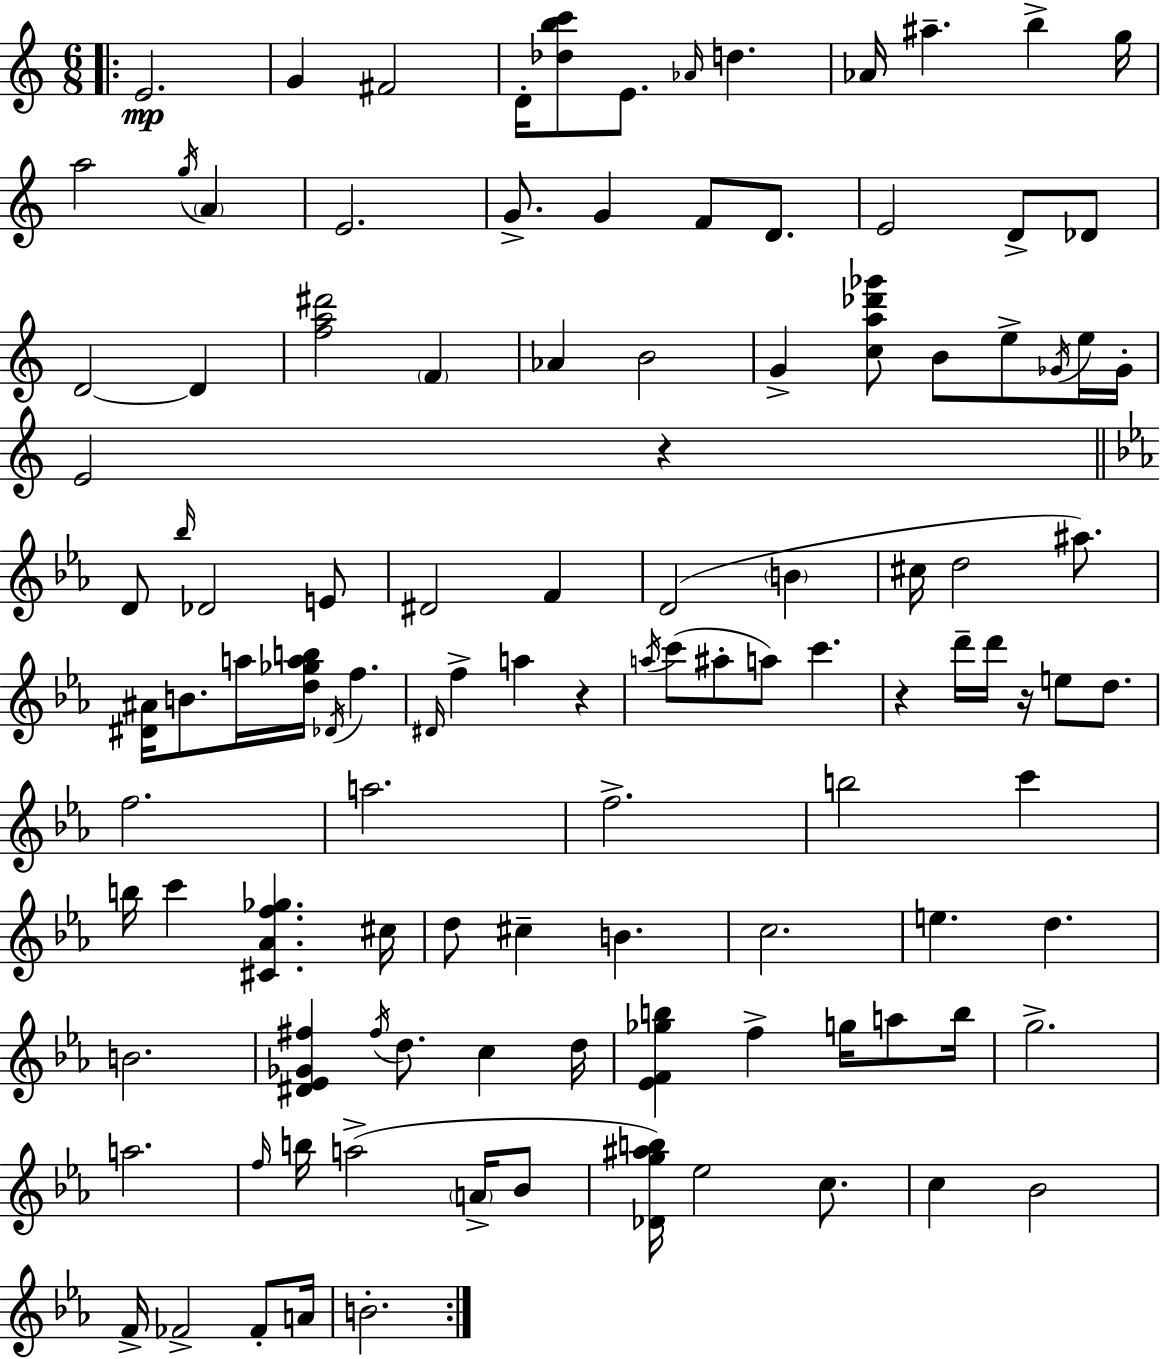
{
  \clef treble
  \numericTimeSignature
  \time 6/8
  \key a \minor
  \repeat volta 2 { \bar ".|:" e'2.\mp | g'4 fis'2 | d'16-. <des'' b'' c'''>8 e'8. \grace { aes'16 } d''4. | aes'16 ais''4.-- b''4-> g''16 | \break a''2 \acciaccatura { g''16 } \parenthesize a'4 | e'2. | g'8.-> g'4 f'8 d'8. | e'2 d'8-> des'8 | \break d'2~ d'4 | <f'' a'' dis'''>2 \parenthesize f'4 | aes'4 b'2 | g'4-> <c'' a'' des''' ges'''>8 b'8 e''8-> \acciaccatura { ges'16 } e''16 ges'16-. | \break e'2 r4 | \bar "||" \break \key ees \major d'8 \grace { bes''16 } des'2 e'8 | dis'2 f'4 | d'2( \parenthesize b'4 | cis''16 d''2 ais''8.) | \break <dis' ais'>16 b'8. a''16 <d'' ges'' a'' b''>16 \acciaccatura { des'16 } f''4. | \grace { dis'16 } f''4-> a''4 r4 | \acciaccatura { a''16 }( c'''8 ais''8-. a''8) c'''4. | r4 d'''16-- d'''16 r16 e''8 d''8. | \break f''2. | a''2. | f''2.-> | b''2 c'''4 | \break b''16 c'''4 <cis' aes' f'' ges''>4. cis''16 | d''8 cis''4-- b'4. | c''2. | e''4. d''4. | \break b'2. | <dis' ees' ges' fis''>4 \acciaccatura { fis''16 } d''8. c''4 d''16 | <ees' f' ges'' b''>4 f''4-> g''16 a''8 b''16 | g''2.-> | \break a''2. | \grace { f''16 } b''16 a''2->( \parenthesize a'16-> bes'8 | <des' g'' ais'' b''>16) ees''2 c''8. | c''4 bes'2 | \break f'16-> fes'2-> fes'8-. a'16 | b'2.-. | }
}